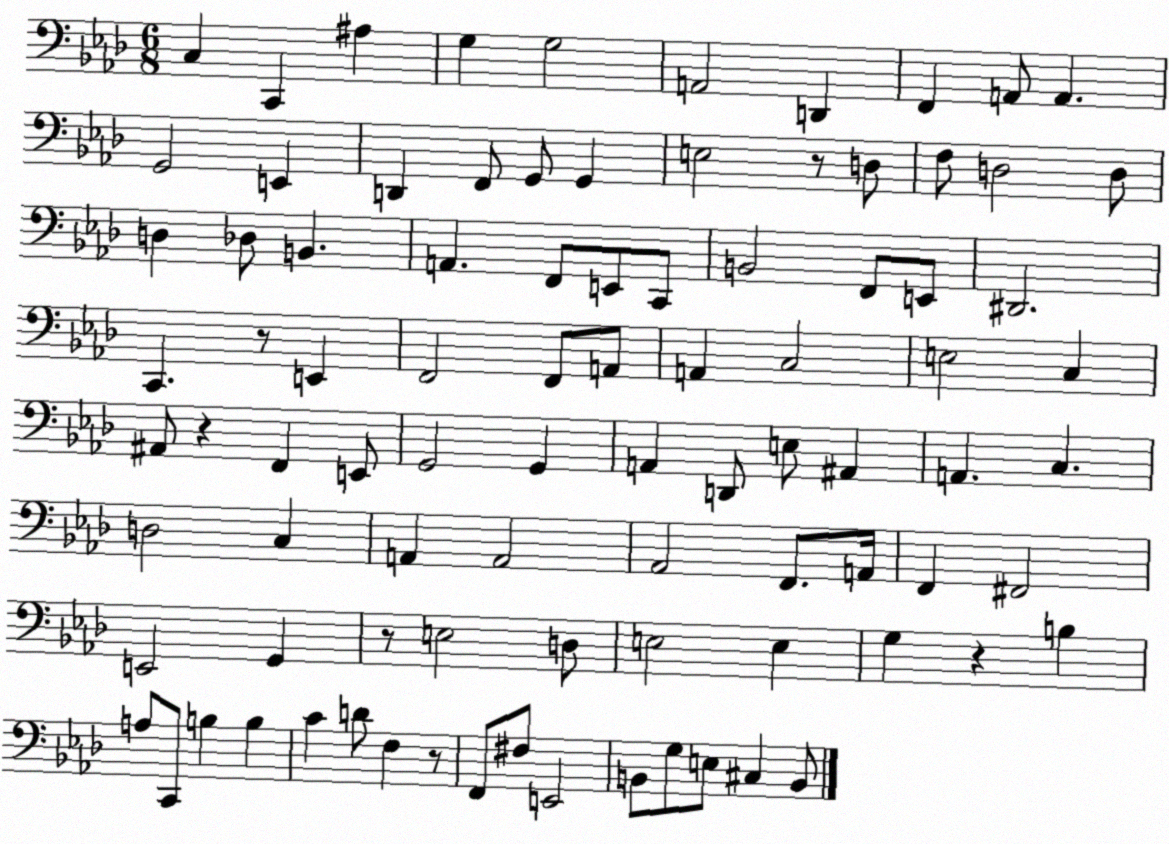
X:1
T:
M:6/8
L:1/8
K:Ab clef=bass
C,2 C,,2 ^A,2 | G,2 G,4 | =A,,4 =D,,2 | F,,2 =A,, =A,,3 |
G,,4 =E,,2 | =D,,2 F,, G,, G,,2 | =E,4 z =D, | F, =D,4 =D, |
=D,2 _D, =B,,3 | =A,,3 F,, =E,, C,, | =B,,4 F,, =E,, | ^D,,6 |
C,,3 z =E,,2 | F,,4 F,, =A,, | =A,,2 C,4 | =E,4 C,2 |
^A,, z2 F,,2 =E,, | G,,4 G,,2 | =A,,2 =D,, =E, ^A,,2 | =A,,3 C,3 |
=D,4 C,2 | =A,,2 =A,,4 | A,,4 F,,3/2 =A,,/2 | F,,2 ^F,,4 |
=E,,4 G,,2 | z =E,4 =D, | =E,4 =E,2 | G,2 z2 =B,2 |
=A, C,, =B,2 =B,2 | C2 =D F,2 z | F,, ^F, =E,,4 | =B,, G, =E, ^C,2 =B,, |]